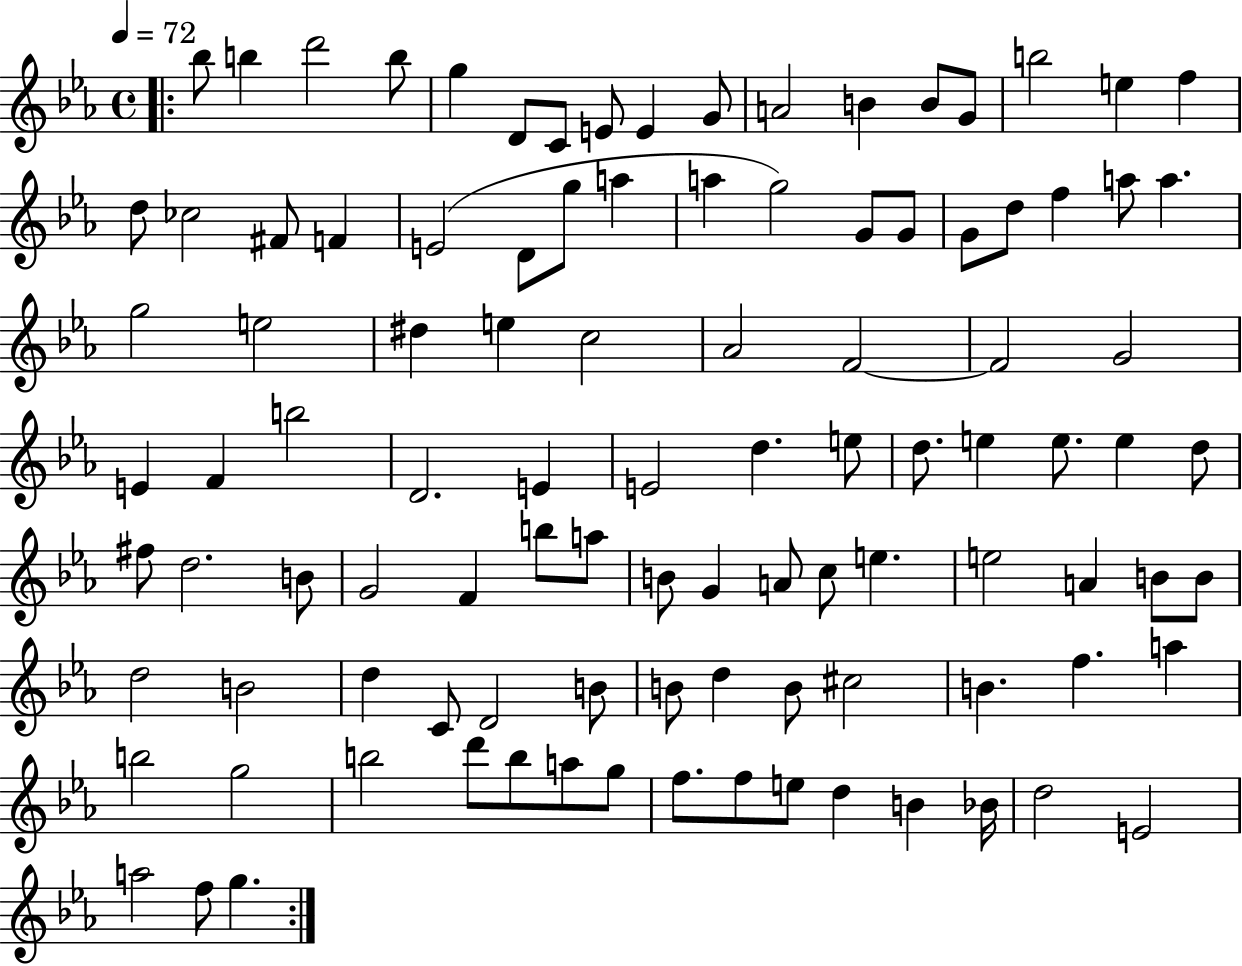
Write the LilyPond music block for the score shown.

{
  \clef treble
  \time 4/4
  \defaultTimeSignature
  \key ees \major
  \tempo 4 = 72
  \repeat volta 2 { \bar ".|:" bes''8 b''4 d'''2 b''8 | g''4 d'8 c'8 e'8 e'4 g'8 | a'2 b'4 b'8 g'8 | b''2 e''4 f''4 | \break d''8 ces''2 fis'8 f'4 | e'2( d'8 g''8 a''4 | a''4 g''2) g'8 g'8 | g'8 d''8 f''4 a''8 a''4. | \break g''2 e''2 | dis''4 e''4 c''2 | aes'2 f'2~ | f'2 g'2 | \break e'4 f'4 b''2 | d'2. e'4 | e'2 d''4. e''8 | d''8. e''4 e''8. e''4 d''8 | \break fis''8 d''2. b'8 | g'2 f'4 b''8 a''8 | b'8 g'4 a'8 c''8 e''4. | e''2 a'4 b'8 b'8 | \break d''2 b'2 | d''4 c'8 d'2 b'8 | b'8 d''4 b'8 cis''2 | b'4. f''4. a''4 | \break b''2 g''2 | b''2 d'''8 b''8 a''8 g''8 | f''8. f''8 e''8 d''4 b'4 bes'16 | d''2 e'2 | \break a''2 f''8 g''4. | }
}